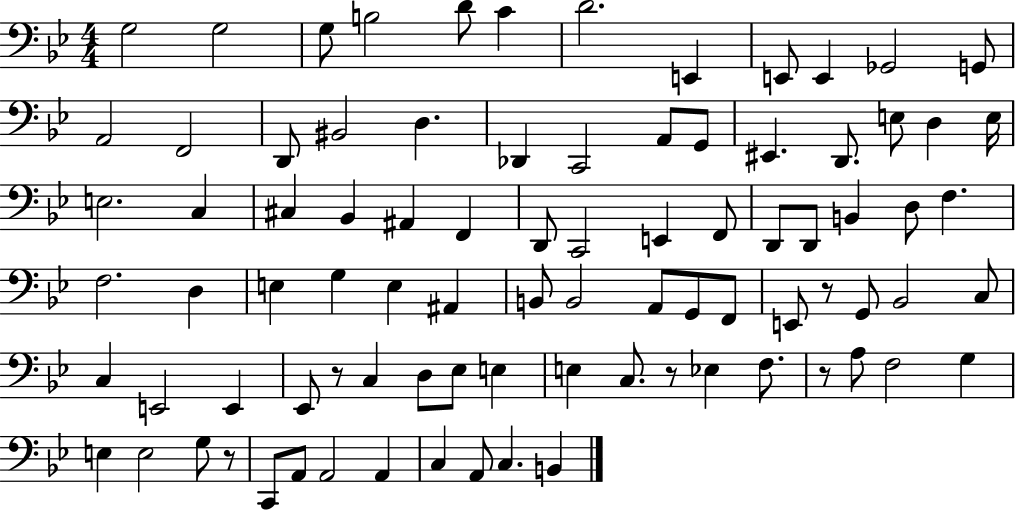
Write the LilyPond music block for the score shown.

{
  \clef bass
  \numericTimeSignature
  \time 4/4
  \key bes \major
  g2 g2 | g8 b2 d'8 c'4 | d'2. e,4 | e,8 e,4 ges,2 g,8 | \break a,2 f,2 | d,8 bis,2 d4. | des,4 c,2 a,8 g,8 | eis,4. d,8. e8 d4 e16 | \break e2. c4 | cis4 bes,4 ais,4 f,4 | d,8 c,2 e,4 f,8 | d,8 d,8 b,4 d8 f4. | \break f2. d4 | e4 g4 e4 ais,4 | b,8 b,2 a,8 g,8 f,8 | e,8 r8 g,8 bes,2 c8 | \break c4 e,2 e,4 | ees,8 r8 c4 d8 ees8 e4 | e4 c8. r8 ees4 f8. | r8 a8 f2 g4 | \break e4 e2 g8 r8 | c,8 a,8 a,2 a,4 | c4 a,8 c4. b,4 | \bar "|."
}